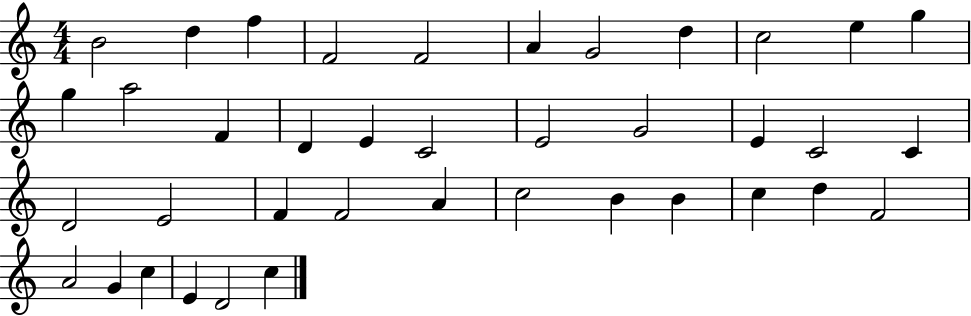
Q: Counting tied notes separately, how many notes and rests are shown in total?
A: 39